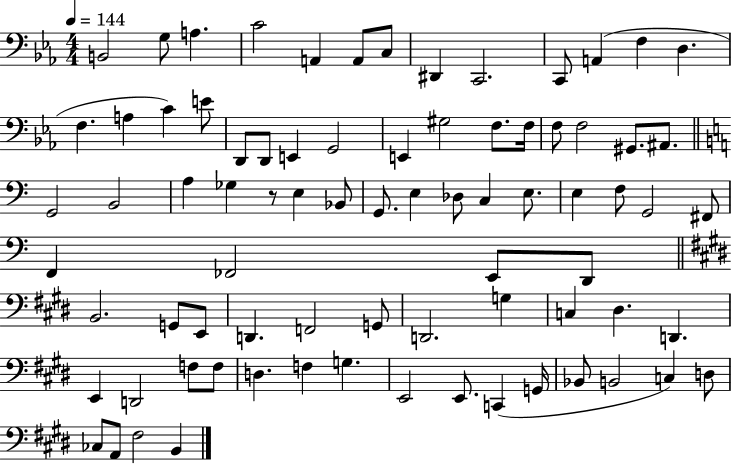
X:1
T:
M:4/4
L:1/8
Q:1/4=144
K:Eb clef=bass
=B,,4 G, =A,3 | C4 =A,,2 =A,, C, | ^D,,2 C,,6 | C,, (=A,,2 F,2 D,3 |
F,3 =A,2 C2) =E | D,, D,, =E,,2 G,,4 | =E,,2 ^G,4 F,3/2 F,/2 | F, F,4 ^G,,3/2 ^A,,3/2 ||
K:C clef=bass
G,,4 B,,4 | A,2 _G,2 z E,2 _B,, | G,,3/2 E,2 _D, C,2 E,3/2 | E,2 F, G,,4 ^F,, |
F,,2 _F,,4 E,, D,, ||
K:E clef=bass
B,,6 =G,, E,, | =D,,3 =F,,4 =G,, | =D,,6 =G,2 | =C,2 D,3 =D,,3 |
E,,2 =D,,4 =F, =F, | =D,3 =F,2 =G,3 | E,,4 E,,3/2 (=C,,2 =G,,/2 | _B,, =B,,4 =C,2) =D, |
_C, A,, F,4 B,,2 |]